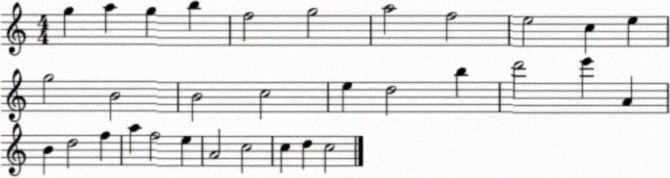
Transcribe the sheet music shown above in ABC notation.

X:1
T:
M:4/4
L:1/8
K:C
g2 a2 g2 b2 | f4 g4 | a4 f4 | e4 c2 e2 |
g4 B4 | B4 c4 | e2 d4 b2 | d'4 e'2 A2 |
B2 d4 f2 | a2 f4 e2 | A4 c4 | c2 d2 c4 |]